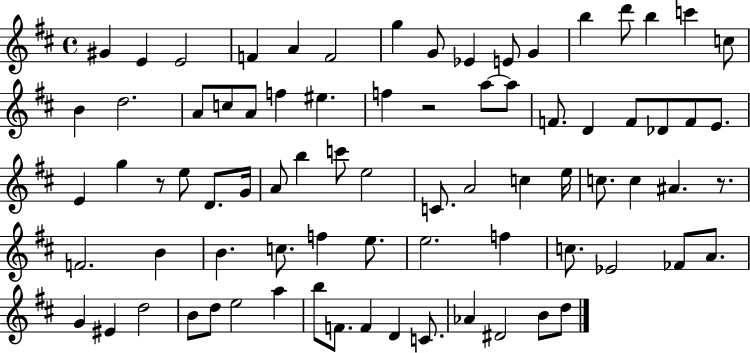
X:1
T:
M:C
L:1/8
K:D
^G2 E2 E4 | =F2 A2 =F4 | g2 G _E2 =E G2 | b2 d' b2 =c'2 =c |
B2 d6 | A =c A =f2 ^e3 | =f2 z4 a- a | =F3/2 D2 =F _D =F E3/2 |
E2 g2 z e D3/2 G/2 | A b2 =c' e4 | =C3/2 A4 =c2 e/2 | =c3/2 =c2 ^A3 z3/2 |
=F6 B2 | B3 =c3/2 =f2 e3/2 | e6 =f2 | =c3/2 _E4 _F A3/2 |
G2 ^E2 d4 | B d e4 a2 | b =F3/2 =F2 D2 =C3/2 | _A2 ^D4 B =d |]